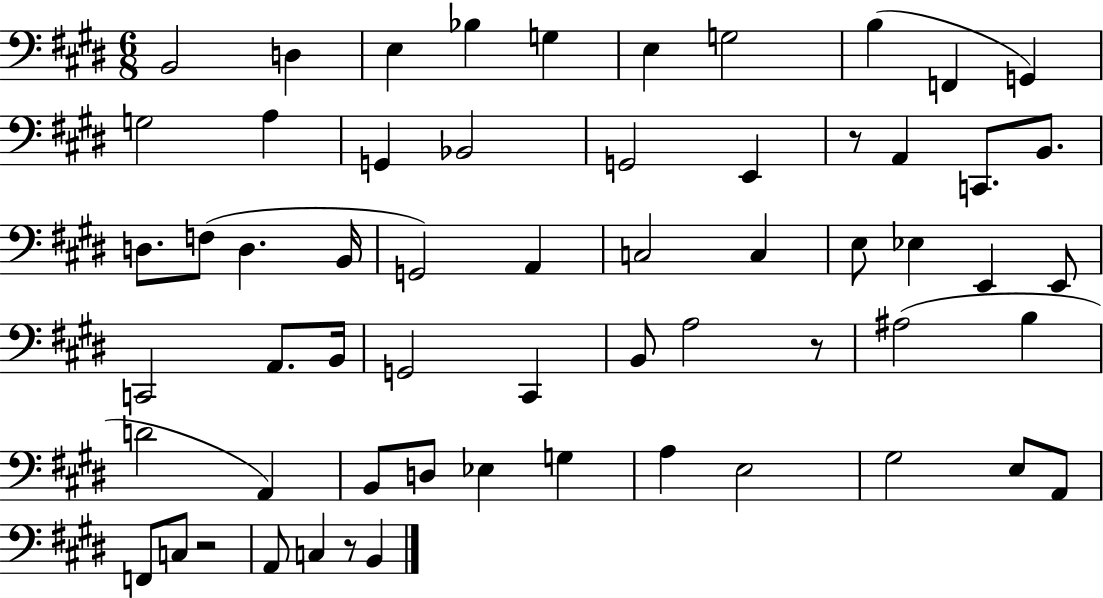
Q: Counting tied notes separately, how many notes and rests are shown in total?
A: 60